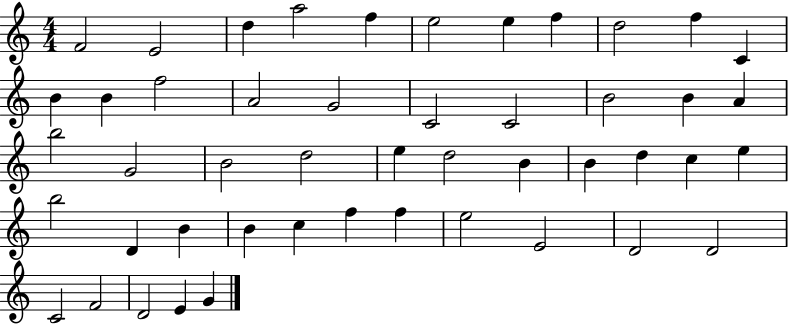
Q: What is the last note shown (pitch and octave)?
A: G4